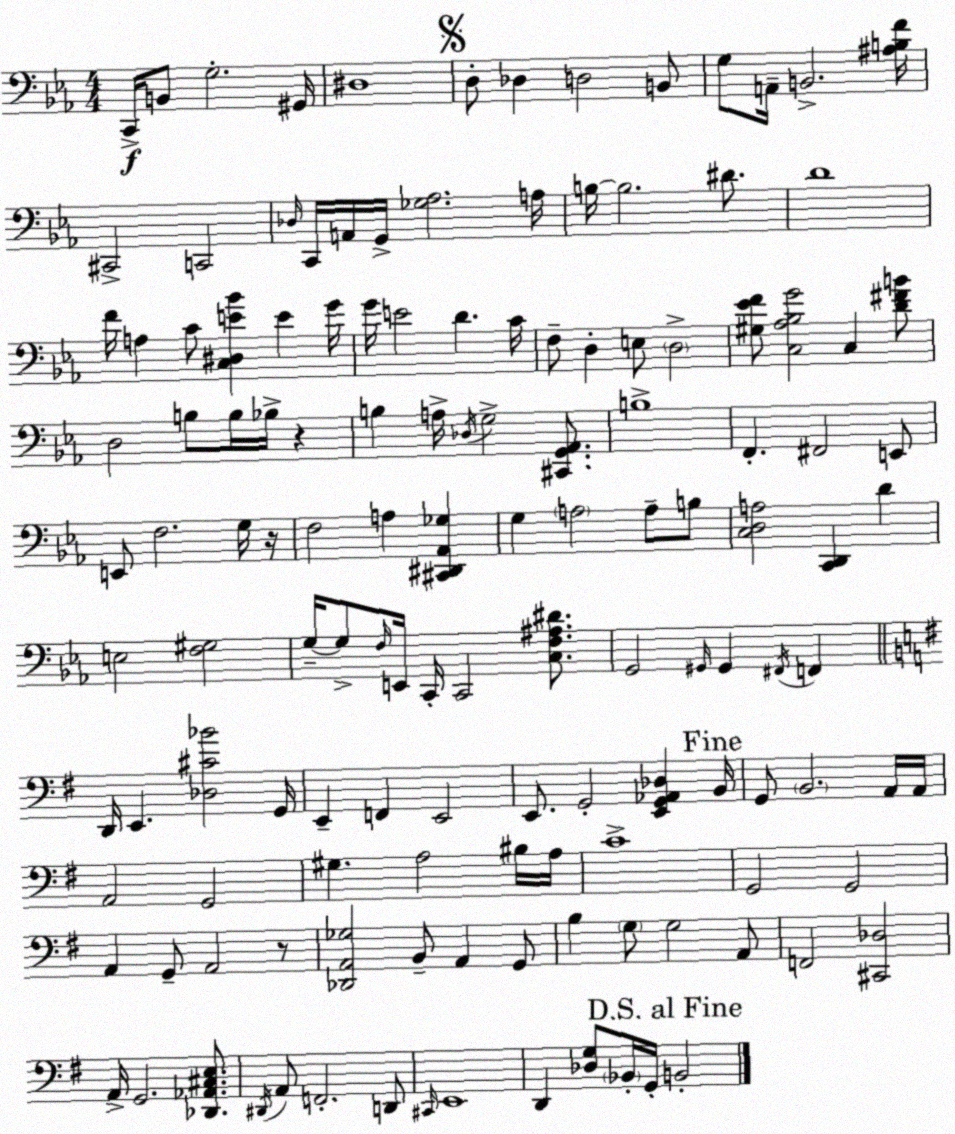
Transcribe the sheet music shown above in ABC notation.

X:1
T:
M:4/4
L:1/8
K:Eb clef=bass
!f!!accent!C,,/2 =B,, .G,6 ^G,,/2 | ^D,8 !segno!| .D, _D,2 =D,4 =B,, | G, !tenuto!=A,,/2 !accent!=B,,6 [^A,=B,F]/2 |
!accent!^C,,4 =C,,4 | {_D,/2} C,,/2 =A,,/2 !accent!G,,/2 [_G,_A,]6 =A,/2 | =B,/2- =B,6 ^D3/2 | D8 |
F/2 =A,2 C [C,^D,=EB]2 =E2 G/2 | G/2 =E4 D3 C/2 | !tenuto!F, .D,2 =E, !accent!D,4 | [^G,EF] [C,A,B,=G]4 C,2 [D^F=B] |
D,4 =B, =B,/2 !accent!_B,/2 z2 | =B,2 !accent!=A,/2 {/_D,/2} !accent!G,4 [^C,,G,,_A,,]3/2 | !accent!=B,8 | .F,,3 ^F,,4 =E,, |
=E,, F,6 G,/2 z/2 | F,4 =A,2 [^C,,^D,,_A,,_G,]2 | G,2 =A,4 !tenuto!=A, =B, | [C,D,=A,]4 [C,,D,,]2 D2 |
=E,4 [F,^G,]4 | !tenuto!G,/2- !accent!G, {F,/2} =E,,/2 .C,,/2 C,,4 [C,F,^A,^D]3/2 | G,,4 {^G,,/2} ^G,,2 {/^F,,/2} =F,,2 ||
K:G clef=bass
D,,/2 E,,3 [_D,^C_B]4 G,,/2 | !tenuto!E,,2 =F,,2 E,,4 | E,,3/2 .G,,4 [E,,G,,_A,,_D,]2 B,,/2 "^Fine"| G,, B,,6 A,,/2 A,,/2 |
A,,4 G,,4 | ^G,3 A,4 ^B,/2 A,/2 | !accent!C8 | G,,4 G,,4 |
A,,2 !tenuto!G,, A,,4 z | [_D,,A,,_G,]4 !tenuto!B,, A,,2 =G,, | B,2 G, G,4 A,, | =F,,4 [^C,,_D,]4 |
!accent!A,,/2 G,,6 [_D,,_A,,^C,E,]3/2 | {/^D,,/2} A,, .=F,,6 =D,, | {^C,,/2} E,,8 | D,,2 [_D,G,] ._B,,/2 .G,,/2 .=B,,4 "^D.S. al Fine"|]